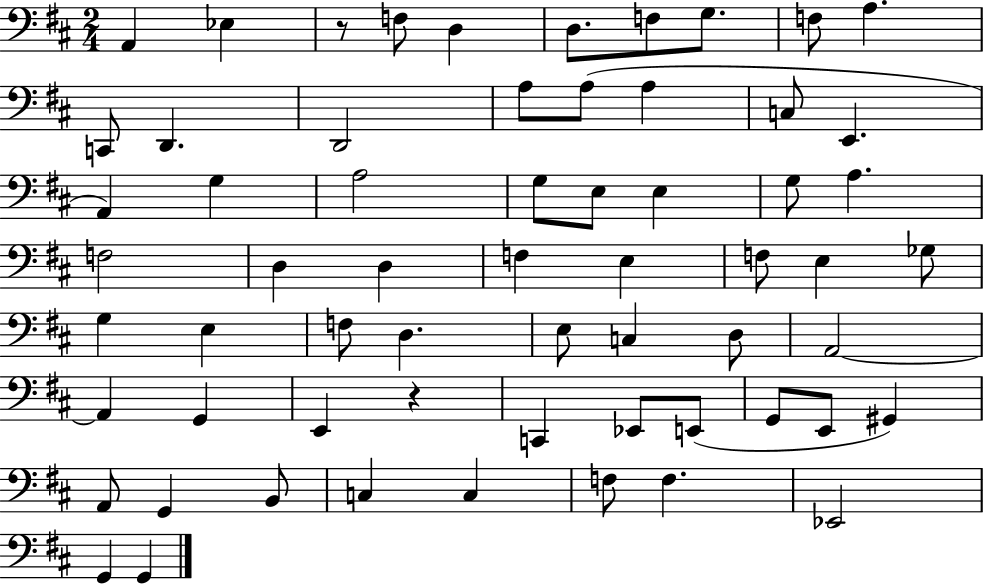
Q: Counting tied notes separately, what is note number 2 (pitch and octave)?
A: Eb3